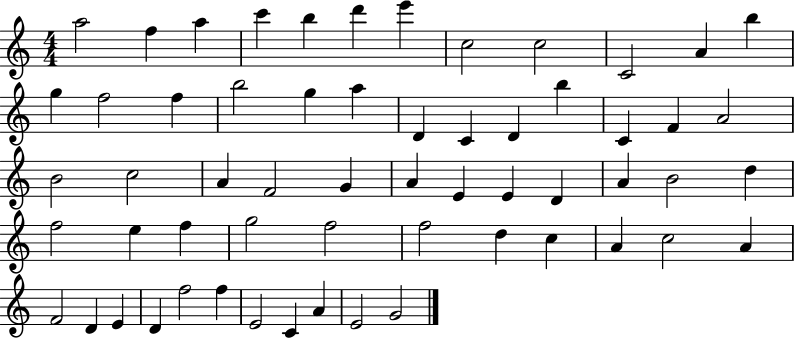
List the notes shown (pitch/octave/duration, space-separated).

A5/h F5/q A5/q C6/q B5/q D6/q E6/q C5/h C5/h C4/h A4/q B5/q G5/q F5/h F5/q B5/h G5/q A5/q D4/q C4/q D4/q B5/q C4/q F4/q A4/h B4/h C5/h A4/q F4/h G4/q A4/q E4/q E4/q D4/q A4/q B4/h D5/q F5/h E5/q F5/q G5/h F5/h F5/h D5/q C5/q A4/q C5/h A4/q F4/h D4/q E4/q D4/q F5/h F5/q E4/h C4/q A4/q E4/h G4/h